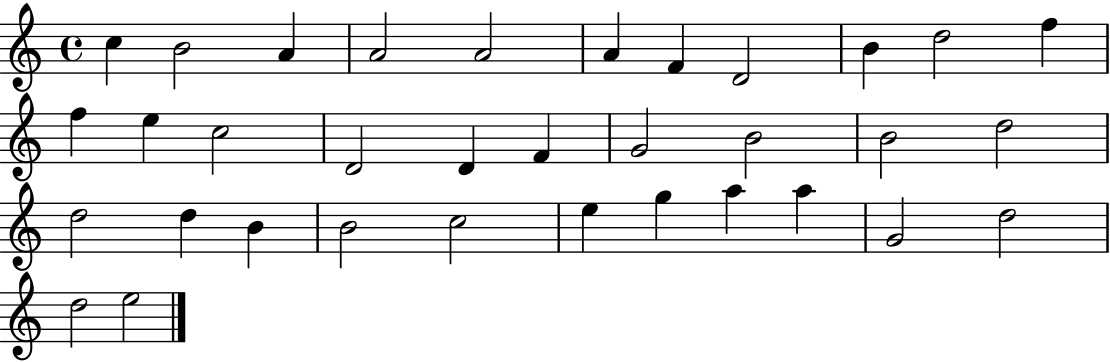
X:1
T:
M:C
L:1/8
K:C
c2 B4 A2 | A4 A4 | A2 F2 D4 | B2 d4 f2 |
f2 e2 c4 | D4 D2 F2 | G4 B4 | B4 d4 |
d4 d2 B2 | B4 c4 | e2 g2 a2 a2 | G4 d4 |
d4 e4 |]